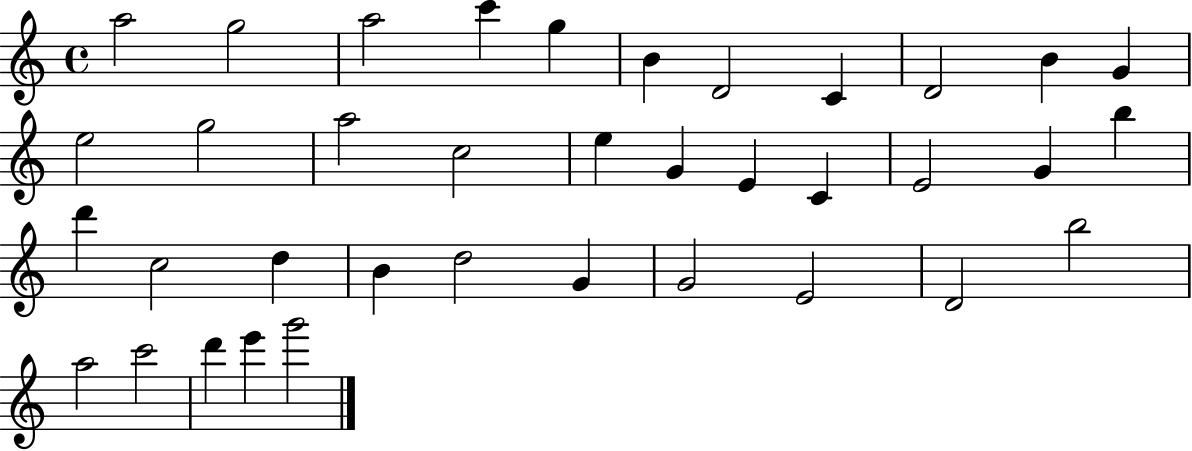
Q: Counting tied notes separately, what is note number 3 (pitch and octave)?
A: A5